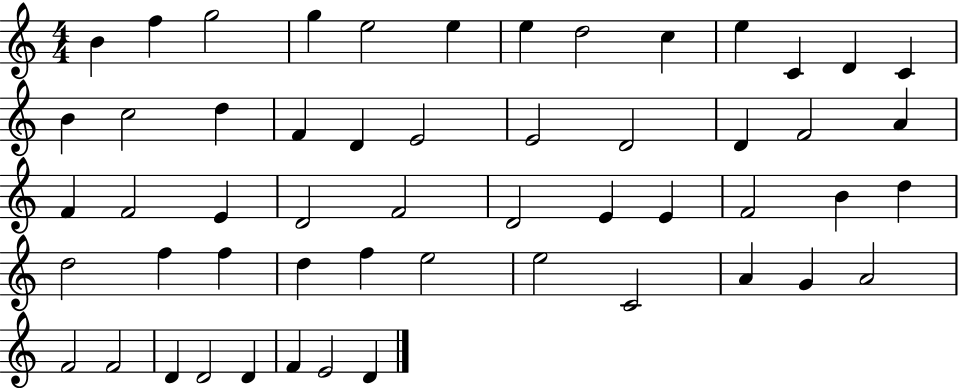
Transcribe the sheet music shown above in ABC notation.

X:1
T:
M:4/4
L:1/8
K:C
B2 f2 g4 | g2 e4 e2 | e2 d4 c2 | e2 C2 D2 C2 |
B2 c4 d2 | F2 D2 E4 | E4 D4 | D2 F4 A2 |
F2 F4 E2 | D4 F4 | D4 E2 E2 | F4 B2 d2 |
d4 f2 f2 | d2 f2 e4 | e4 C4 | A2 G2 A4 |
F4 F4 | D2 D4 D2 | F2 E4 D2 |]